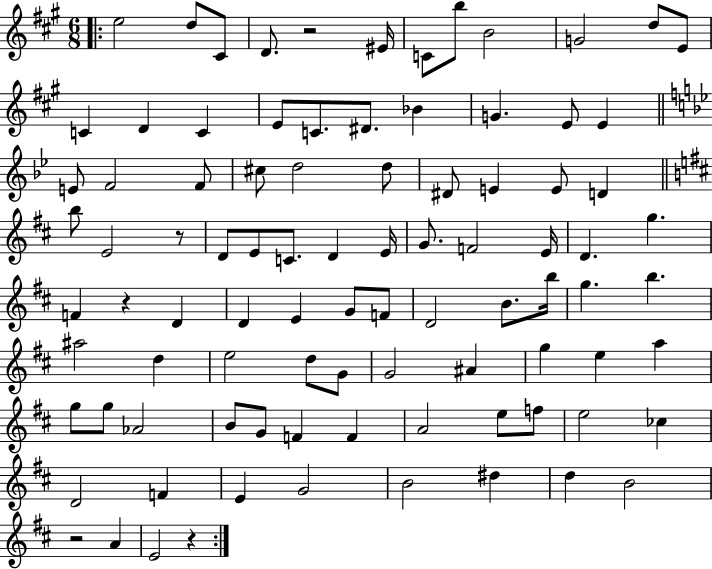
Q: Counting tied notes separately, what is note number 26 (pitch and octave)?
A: D5